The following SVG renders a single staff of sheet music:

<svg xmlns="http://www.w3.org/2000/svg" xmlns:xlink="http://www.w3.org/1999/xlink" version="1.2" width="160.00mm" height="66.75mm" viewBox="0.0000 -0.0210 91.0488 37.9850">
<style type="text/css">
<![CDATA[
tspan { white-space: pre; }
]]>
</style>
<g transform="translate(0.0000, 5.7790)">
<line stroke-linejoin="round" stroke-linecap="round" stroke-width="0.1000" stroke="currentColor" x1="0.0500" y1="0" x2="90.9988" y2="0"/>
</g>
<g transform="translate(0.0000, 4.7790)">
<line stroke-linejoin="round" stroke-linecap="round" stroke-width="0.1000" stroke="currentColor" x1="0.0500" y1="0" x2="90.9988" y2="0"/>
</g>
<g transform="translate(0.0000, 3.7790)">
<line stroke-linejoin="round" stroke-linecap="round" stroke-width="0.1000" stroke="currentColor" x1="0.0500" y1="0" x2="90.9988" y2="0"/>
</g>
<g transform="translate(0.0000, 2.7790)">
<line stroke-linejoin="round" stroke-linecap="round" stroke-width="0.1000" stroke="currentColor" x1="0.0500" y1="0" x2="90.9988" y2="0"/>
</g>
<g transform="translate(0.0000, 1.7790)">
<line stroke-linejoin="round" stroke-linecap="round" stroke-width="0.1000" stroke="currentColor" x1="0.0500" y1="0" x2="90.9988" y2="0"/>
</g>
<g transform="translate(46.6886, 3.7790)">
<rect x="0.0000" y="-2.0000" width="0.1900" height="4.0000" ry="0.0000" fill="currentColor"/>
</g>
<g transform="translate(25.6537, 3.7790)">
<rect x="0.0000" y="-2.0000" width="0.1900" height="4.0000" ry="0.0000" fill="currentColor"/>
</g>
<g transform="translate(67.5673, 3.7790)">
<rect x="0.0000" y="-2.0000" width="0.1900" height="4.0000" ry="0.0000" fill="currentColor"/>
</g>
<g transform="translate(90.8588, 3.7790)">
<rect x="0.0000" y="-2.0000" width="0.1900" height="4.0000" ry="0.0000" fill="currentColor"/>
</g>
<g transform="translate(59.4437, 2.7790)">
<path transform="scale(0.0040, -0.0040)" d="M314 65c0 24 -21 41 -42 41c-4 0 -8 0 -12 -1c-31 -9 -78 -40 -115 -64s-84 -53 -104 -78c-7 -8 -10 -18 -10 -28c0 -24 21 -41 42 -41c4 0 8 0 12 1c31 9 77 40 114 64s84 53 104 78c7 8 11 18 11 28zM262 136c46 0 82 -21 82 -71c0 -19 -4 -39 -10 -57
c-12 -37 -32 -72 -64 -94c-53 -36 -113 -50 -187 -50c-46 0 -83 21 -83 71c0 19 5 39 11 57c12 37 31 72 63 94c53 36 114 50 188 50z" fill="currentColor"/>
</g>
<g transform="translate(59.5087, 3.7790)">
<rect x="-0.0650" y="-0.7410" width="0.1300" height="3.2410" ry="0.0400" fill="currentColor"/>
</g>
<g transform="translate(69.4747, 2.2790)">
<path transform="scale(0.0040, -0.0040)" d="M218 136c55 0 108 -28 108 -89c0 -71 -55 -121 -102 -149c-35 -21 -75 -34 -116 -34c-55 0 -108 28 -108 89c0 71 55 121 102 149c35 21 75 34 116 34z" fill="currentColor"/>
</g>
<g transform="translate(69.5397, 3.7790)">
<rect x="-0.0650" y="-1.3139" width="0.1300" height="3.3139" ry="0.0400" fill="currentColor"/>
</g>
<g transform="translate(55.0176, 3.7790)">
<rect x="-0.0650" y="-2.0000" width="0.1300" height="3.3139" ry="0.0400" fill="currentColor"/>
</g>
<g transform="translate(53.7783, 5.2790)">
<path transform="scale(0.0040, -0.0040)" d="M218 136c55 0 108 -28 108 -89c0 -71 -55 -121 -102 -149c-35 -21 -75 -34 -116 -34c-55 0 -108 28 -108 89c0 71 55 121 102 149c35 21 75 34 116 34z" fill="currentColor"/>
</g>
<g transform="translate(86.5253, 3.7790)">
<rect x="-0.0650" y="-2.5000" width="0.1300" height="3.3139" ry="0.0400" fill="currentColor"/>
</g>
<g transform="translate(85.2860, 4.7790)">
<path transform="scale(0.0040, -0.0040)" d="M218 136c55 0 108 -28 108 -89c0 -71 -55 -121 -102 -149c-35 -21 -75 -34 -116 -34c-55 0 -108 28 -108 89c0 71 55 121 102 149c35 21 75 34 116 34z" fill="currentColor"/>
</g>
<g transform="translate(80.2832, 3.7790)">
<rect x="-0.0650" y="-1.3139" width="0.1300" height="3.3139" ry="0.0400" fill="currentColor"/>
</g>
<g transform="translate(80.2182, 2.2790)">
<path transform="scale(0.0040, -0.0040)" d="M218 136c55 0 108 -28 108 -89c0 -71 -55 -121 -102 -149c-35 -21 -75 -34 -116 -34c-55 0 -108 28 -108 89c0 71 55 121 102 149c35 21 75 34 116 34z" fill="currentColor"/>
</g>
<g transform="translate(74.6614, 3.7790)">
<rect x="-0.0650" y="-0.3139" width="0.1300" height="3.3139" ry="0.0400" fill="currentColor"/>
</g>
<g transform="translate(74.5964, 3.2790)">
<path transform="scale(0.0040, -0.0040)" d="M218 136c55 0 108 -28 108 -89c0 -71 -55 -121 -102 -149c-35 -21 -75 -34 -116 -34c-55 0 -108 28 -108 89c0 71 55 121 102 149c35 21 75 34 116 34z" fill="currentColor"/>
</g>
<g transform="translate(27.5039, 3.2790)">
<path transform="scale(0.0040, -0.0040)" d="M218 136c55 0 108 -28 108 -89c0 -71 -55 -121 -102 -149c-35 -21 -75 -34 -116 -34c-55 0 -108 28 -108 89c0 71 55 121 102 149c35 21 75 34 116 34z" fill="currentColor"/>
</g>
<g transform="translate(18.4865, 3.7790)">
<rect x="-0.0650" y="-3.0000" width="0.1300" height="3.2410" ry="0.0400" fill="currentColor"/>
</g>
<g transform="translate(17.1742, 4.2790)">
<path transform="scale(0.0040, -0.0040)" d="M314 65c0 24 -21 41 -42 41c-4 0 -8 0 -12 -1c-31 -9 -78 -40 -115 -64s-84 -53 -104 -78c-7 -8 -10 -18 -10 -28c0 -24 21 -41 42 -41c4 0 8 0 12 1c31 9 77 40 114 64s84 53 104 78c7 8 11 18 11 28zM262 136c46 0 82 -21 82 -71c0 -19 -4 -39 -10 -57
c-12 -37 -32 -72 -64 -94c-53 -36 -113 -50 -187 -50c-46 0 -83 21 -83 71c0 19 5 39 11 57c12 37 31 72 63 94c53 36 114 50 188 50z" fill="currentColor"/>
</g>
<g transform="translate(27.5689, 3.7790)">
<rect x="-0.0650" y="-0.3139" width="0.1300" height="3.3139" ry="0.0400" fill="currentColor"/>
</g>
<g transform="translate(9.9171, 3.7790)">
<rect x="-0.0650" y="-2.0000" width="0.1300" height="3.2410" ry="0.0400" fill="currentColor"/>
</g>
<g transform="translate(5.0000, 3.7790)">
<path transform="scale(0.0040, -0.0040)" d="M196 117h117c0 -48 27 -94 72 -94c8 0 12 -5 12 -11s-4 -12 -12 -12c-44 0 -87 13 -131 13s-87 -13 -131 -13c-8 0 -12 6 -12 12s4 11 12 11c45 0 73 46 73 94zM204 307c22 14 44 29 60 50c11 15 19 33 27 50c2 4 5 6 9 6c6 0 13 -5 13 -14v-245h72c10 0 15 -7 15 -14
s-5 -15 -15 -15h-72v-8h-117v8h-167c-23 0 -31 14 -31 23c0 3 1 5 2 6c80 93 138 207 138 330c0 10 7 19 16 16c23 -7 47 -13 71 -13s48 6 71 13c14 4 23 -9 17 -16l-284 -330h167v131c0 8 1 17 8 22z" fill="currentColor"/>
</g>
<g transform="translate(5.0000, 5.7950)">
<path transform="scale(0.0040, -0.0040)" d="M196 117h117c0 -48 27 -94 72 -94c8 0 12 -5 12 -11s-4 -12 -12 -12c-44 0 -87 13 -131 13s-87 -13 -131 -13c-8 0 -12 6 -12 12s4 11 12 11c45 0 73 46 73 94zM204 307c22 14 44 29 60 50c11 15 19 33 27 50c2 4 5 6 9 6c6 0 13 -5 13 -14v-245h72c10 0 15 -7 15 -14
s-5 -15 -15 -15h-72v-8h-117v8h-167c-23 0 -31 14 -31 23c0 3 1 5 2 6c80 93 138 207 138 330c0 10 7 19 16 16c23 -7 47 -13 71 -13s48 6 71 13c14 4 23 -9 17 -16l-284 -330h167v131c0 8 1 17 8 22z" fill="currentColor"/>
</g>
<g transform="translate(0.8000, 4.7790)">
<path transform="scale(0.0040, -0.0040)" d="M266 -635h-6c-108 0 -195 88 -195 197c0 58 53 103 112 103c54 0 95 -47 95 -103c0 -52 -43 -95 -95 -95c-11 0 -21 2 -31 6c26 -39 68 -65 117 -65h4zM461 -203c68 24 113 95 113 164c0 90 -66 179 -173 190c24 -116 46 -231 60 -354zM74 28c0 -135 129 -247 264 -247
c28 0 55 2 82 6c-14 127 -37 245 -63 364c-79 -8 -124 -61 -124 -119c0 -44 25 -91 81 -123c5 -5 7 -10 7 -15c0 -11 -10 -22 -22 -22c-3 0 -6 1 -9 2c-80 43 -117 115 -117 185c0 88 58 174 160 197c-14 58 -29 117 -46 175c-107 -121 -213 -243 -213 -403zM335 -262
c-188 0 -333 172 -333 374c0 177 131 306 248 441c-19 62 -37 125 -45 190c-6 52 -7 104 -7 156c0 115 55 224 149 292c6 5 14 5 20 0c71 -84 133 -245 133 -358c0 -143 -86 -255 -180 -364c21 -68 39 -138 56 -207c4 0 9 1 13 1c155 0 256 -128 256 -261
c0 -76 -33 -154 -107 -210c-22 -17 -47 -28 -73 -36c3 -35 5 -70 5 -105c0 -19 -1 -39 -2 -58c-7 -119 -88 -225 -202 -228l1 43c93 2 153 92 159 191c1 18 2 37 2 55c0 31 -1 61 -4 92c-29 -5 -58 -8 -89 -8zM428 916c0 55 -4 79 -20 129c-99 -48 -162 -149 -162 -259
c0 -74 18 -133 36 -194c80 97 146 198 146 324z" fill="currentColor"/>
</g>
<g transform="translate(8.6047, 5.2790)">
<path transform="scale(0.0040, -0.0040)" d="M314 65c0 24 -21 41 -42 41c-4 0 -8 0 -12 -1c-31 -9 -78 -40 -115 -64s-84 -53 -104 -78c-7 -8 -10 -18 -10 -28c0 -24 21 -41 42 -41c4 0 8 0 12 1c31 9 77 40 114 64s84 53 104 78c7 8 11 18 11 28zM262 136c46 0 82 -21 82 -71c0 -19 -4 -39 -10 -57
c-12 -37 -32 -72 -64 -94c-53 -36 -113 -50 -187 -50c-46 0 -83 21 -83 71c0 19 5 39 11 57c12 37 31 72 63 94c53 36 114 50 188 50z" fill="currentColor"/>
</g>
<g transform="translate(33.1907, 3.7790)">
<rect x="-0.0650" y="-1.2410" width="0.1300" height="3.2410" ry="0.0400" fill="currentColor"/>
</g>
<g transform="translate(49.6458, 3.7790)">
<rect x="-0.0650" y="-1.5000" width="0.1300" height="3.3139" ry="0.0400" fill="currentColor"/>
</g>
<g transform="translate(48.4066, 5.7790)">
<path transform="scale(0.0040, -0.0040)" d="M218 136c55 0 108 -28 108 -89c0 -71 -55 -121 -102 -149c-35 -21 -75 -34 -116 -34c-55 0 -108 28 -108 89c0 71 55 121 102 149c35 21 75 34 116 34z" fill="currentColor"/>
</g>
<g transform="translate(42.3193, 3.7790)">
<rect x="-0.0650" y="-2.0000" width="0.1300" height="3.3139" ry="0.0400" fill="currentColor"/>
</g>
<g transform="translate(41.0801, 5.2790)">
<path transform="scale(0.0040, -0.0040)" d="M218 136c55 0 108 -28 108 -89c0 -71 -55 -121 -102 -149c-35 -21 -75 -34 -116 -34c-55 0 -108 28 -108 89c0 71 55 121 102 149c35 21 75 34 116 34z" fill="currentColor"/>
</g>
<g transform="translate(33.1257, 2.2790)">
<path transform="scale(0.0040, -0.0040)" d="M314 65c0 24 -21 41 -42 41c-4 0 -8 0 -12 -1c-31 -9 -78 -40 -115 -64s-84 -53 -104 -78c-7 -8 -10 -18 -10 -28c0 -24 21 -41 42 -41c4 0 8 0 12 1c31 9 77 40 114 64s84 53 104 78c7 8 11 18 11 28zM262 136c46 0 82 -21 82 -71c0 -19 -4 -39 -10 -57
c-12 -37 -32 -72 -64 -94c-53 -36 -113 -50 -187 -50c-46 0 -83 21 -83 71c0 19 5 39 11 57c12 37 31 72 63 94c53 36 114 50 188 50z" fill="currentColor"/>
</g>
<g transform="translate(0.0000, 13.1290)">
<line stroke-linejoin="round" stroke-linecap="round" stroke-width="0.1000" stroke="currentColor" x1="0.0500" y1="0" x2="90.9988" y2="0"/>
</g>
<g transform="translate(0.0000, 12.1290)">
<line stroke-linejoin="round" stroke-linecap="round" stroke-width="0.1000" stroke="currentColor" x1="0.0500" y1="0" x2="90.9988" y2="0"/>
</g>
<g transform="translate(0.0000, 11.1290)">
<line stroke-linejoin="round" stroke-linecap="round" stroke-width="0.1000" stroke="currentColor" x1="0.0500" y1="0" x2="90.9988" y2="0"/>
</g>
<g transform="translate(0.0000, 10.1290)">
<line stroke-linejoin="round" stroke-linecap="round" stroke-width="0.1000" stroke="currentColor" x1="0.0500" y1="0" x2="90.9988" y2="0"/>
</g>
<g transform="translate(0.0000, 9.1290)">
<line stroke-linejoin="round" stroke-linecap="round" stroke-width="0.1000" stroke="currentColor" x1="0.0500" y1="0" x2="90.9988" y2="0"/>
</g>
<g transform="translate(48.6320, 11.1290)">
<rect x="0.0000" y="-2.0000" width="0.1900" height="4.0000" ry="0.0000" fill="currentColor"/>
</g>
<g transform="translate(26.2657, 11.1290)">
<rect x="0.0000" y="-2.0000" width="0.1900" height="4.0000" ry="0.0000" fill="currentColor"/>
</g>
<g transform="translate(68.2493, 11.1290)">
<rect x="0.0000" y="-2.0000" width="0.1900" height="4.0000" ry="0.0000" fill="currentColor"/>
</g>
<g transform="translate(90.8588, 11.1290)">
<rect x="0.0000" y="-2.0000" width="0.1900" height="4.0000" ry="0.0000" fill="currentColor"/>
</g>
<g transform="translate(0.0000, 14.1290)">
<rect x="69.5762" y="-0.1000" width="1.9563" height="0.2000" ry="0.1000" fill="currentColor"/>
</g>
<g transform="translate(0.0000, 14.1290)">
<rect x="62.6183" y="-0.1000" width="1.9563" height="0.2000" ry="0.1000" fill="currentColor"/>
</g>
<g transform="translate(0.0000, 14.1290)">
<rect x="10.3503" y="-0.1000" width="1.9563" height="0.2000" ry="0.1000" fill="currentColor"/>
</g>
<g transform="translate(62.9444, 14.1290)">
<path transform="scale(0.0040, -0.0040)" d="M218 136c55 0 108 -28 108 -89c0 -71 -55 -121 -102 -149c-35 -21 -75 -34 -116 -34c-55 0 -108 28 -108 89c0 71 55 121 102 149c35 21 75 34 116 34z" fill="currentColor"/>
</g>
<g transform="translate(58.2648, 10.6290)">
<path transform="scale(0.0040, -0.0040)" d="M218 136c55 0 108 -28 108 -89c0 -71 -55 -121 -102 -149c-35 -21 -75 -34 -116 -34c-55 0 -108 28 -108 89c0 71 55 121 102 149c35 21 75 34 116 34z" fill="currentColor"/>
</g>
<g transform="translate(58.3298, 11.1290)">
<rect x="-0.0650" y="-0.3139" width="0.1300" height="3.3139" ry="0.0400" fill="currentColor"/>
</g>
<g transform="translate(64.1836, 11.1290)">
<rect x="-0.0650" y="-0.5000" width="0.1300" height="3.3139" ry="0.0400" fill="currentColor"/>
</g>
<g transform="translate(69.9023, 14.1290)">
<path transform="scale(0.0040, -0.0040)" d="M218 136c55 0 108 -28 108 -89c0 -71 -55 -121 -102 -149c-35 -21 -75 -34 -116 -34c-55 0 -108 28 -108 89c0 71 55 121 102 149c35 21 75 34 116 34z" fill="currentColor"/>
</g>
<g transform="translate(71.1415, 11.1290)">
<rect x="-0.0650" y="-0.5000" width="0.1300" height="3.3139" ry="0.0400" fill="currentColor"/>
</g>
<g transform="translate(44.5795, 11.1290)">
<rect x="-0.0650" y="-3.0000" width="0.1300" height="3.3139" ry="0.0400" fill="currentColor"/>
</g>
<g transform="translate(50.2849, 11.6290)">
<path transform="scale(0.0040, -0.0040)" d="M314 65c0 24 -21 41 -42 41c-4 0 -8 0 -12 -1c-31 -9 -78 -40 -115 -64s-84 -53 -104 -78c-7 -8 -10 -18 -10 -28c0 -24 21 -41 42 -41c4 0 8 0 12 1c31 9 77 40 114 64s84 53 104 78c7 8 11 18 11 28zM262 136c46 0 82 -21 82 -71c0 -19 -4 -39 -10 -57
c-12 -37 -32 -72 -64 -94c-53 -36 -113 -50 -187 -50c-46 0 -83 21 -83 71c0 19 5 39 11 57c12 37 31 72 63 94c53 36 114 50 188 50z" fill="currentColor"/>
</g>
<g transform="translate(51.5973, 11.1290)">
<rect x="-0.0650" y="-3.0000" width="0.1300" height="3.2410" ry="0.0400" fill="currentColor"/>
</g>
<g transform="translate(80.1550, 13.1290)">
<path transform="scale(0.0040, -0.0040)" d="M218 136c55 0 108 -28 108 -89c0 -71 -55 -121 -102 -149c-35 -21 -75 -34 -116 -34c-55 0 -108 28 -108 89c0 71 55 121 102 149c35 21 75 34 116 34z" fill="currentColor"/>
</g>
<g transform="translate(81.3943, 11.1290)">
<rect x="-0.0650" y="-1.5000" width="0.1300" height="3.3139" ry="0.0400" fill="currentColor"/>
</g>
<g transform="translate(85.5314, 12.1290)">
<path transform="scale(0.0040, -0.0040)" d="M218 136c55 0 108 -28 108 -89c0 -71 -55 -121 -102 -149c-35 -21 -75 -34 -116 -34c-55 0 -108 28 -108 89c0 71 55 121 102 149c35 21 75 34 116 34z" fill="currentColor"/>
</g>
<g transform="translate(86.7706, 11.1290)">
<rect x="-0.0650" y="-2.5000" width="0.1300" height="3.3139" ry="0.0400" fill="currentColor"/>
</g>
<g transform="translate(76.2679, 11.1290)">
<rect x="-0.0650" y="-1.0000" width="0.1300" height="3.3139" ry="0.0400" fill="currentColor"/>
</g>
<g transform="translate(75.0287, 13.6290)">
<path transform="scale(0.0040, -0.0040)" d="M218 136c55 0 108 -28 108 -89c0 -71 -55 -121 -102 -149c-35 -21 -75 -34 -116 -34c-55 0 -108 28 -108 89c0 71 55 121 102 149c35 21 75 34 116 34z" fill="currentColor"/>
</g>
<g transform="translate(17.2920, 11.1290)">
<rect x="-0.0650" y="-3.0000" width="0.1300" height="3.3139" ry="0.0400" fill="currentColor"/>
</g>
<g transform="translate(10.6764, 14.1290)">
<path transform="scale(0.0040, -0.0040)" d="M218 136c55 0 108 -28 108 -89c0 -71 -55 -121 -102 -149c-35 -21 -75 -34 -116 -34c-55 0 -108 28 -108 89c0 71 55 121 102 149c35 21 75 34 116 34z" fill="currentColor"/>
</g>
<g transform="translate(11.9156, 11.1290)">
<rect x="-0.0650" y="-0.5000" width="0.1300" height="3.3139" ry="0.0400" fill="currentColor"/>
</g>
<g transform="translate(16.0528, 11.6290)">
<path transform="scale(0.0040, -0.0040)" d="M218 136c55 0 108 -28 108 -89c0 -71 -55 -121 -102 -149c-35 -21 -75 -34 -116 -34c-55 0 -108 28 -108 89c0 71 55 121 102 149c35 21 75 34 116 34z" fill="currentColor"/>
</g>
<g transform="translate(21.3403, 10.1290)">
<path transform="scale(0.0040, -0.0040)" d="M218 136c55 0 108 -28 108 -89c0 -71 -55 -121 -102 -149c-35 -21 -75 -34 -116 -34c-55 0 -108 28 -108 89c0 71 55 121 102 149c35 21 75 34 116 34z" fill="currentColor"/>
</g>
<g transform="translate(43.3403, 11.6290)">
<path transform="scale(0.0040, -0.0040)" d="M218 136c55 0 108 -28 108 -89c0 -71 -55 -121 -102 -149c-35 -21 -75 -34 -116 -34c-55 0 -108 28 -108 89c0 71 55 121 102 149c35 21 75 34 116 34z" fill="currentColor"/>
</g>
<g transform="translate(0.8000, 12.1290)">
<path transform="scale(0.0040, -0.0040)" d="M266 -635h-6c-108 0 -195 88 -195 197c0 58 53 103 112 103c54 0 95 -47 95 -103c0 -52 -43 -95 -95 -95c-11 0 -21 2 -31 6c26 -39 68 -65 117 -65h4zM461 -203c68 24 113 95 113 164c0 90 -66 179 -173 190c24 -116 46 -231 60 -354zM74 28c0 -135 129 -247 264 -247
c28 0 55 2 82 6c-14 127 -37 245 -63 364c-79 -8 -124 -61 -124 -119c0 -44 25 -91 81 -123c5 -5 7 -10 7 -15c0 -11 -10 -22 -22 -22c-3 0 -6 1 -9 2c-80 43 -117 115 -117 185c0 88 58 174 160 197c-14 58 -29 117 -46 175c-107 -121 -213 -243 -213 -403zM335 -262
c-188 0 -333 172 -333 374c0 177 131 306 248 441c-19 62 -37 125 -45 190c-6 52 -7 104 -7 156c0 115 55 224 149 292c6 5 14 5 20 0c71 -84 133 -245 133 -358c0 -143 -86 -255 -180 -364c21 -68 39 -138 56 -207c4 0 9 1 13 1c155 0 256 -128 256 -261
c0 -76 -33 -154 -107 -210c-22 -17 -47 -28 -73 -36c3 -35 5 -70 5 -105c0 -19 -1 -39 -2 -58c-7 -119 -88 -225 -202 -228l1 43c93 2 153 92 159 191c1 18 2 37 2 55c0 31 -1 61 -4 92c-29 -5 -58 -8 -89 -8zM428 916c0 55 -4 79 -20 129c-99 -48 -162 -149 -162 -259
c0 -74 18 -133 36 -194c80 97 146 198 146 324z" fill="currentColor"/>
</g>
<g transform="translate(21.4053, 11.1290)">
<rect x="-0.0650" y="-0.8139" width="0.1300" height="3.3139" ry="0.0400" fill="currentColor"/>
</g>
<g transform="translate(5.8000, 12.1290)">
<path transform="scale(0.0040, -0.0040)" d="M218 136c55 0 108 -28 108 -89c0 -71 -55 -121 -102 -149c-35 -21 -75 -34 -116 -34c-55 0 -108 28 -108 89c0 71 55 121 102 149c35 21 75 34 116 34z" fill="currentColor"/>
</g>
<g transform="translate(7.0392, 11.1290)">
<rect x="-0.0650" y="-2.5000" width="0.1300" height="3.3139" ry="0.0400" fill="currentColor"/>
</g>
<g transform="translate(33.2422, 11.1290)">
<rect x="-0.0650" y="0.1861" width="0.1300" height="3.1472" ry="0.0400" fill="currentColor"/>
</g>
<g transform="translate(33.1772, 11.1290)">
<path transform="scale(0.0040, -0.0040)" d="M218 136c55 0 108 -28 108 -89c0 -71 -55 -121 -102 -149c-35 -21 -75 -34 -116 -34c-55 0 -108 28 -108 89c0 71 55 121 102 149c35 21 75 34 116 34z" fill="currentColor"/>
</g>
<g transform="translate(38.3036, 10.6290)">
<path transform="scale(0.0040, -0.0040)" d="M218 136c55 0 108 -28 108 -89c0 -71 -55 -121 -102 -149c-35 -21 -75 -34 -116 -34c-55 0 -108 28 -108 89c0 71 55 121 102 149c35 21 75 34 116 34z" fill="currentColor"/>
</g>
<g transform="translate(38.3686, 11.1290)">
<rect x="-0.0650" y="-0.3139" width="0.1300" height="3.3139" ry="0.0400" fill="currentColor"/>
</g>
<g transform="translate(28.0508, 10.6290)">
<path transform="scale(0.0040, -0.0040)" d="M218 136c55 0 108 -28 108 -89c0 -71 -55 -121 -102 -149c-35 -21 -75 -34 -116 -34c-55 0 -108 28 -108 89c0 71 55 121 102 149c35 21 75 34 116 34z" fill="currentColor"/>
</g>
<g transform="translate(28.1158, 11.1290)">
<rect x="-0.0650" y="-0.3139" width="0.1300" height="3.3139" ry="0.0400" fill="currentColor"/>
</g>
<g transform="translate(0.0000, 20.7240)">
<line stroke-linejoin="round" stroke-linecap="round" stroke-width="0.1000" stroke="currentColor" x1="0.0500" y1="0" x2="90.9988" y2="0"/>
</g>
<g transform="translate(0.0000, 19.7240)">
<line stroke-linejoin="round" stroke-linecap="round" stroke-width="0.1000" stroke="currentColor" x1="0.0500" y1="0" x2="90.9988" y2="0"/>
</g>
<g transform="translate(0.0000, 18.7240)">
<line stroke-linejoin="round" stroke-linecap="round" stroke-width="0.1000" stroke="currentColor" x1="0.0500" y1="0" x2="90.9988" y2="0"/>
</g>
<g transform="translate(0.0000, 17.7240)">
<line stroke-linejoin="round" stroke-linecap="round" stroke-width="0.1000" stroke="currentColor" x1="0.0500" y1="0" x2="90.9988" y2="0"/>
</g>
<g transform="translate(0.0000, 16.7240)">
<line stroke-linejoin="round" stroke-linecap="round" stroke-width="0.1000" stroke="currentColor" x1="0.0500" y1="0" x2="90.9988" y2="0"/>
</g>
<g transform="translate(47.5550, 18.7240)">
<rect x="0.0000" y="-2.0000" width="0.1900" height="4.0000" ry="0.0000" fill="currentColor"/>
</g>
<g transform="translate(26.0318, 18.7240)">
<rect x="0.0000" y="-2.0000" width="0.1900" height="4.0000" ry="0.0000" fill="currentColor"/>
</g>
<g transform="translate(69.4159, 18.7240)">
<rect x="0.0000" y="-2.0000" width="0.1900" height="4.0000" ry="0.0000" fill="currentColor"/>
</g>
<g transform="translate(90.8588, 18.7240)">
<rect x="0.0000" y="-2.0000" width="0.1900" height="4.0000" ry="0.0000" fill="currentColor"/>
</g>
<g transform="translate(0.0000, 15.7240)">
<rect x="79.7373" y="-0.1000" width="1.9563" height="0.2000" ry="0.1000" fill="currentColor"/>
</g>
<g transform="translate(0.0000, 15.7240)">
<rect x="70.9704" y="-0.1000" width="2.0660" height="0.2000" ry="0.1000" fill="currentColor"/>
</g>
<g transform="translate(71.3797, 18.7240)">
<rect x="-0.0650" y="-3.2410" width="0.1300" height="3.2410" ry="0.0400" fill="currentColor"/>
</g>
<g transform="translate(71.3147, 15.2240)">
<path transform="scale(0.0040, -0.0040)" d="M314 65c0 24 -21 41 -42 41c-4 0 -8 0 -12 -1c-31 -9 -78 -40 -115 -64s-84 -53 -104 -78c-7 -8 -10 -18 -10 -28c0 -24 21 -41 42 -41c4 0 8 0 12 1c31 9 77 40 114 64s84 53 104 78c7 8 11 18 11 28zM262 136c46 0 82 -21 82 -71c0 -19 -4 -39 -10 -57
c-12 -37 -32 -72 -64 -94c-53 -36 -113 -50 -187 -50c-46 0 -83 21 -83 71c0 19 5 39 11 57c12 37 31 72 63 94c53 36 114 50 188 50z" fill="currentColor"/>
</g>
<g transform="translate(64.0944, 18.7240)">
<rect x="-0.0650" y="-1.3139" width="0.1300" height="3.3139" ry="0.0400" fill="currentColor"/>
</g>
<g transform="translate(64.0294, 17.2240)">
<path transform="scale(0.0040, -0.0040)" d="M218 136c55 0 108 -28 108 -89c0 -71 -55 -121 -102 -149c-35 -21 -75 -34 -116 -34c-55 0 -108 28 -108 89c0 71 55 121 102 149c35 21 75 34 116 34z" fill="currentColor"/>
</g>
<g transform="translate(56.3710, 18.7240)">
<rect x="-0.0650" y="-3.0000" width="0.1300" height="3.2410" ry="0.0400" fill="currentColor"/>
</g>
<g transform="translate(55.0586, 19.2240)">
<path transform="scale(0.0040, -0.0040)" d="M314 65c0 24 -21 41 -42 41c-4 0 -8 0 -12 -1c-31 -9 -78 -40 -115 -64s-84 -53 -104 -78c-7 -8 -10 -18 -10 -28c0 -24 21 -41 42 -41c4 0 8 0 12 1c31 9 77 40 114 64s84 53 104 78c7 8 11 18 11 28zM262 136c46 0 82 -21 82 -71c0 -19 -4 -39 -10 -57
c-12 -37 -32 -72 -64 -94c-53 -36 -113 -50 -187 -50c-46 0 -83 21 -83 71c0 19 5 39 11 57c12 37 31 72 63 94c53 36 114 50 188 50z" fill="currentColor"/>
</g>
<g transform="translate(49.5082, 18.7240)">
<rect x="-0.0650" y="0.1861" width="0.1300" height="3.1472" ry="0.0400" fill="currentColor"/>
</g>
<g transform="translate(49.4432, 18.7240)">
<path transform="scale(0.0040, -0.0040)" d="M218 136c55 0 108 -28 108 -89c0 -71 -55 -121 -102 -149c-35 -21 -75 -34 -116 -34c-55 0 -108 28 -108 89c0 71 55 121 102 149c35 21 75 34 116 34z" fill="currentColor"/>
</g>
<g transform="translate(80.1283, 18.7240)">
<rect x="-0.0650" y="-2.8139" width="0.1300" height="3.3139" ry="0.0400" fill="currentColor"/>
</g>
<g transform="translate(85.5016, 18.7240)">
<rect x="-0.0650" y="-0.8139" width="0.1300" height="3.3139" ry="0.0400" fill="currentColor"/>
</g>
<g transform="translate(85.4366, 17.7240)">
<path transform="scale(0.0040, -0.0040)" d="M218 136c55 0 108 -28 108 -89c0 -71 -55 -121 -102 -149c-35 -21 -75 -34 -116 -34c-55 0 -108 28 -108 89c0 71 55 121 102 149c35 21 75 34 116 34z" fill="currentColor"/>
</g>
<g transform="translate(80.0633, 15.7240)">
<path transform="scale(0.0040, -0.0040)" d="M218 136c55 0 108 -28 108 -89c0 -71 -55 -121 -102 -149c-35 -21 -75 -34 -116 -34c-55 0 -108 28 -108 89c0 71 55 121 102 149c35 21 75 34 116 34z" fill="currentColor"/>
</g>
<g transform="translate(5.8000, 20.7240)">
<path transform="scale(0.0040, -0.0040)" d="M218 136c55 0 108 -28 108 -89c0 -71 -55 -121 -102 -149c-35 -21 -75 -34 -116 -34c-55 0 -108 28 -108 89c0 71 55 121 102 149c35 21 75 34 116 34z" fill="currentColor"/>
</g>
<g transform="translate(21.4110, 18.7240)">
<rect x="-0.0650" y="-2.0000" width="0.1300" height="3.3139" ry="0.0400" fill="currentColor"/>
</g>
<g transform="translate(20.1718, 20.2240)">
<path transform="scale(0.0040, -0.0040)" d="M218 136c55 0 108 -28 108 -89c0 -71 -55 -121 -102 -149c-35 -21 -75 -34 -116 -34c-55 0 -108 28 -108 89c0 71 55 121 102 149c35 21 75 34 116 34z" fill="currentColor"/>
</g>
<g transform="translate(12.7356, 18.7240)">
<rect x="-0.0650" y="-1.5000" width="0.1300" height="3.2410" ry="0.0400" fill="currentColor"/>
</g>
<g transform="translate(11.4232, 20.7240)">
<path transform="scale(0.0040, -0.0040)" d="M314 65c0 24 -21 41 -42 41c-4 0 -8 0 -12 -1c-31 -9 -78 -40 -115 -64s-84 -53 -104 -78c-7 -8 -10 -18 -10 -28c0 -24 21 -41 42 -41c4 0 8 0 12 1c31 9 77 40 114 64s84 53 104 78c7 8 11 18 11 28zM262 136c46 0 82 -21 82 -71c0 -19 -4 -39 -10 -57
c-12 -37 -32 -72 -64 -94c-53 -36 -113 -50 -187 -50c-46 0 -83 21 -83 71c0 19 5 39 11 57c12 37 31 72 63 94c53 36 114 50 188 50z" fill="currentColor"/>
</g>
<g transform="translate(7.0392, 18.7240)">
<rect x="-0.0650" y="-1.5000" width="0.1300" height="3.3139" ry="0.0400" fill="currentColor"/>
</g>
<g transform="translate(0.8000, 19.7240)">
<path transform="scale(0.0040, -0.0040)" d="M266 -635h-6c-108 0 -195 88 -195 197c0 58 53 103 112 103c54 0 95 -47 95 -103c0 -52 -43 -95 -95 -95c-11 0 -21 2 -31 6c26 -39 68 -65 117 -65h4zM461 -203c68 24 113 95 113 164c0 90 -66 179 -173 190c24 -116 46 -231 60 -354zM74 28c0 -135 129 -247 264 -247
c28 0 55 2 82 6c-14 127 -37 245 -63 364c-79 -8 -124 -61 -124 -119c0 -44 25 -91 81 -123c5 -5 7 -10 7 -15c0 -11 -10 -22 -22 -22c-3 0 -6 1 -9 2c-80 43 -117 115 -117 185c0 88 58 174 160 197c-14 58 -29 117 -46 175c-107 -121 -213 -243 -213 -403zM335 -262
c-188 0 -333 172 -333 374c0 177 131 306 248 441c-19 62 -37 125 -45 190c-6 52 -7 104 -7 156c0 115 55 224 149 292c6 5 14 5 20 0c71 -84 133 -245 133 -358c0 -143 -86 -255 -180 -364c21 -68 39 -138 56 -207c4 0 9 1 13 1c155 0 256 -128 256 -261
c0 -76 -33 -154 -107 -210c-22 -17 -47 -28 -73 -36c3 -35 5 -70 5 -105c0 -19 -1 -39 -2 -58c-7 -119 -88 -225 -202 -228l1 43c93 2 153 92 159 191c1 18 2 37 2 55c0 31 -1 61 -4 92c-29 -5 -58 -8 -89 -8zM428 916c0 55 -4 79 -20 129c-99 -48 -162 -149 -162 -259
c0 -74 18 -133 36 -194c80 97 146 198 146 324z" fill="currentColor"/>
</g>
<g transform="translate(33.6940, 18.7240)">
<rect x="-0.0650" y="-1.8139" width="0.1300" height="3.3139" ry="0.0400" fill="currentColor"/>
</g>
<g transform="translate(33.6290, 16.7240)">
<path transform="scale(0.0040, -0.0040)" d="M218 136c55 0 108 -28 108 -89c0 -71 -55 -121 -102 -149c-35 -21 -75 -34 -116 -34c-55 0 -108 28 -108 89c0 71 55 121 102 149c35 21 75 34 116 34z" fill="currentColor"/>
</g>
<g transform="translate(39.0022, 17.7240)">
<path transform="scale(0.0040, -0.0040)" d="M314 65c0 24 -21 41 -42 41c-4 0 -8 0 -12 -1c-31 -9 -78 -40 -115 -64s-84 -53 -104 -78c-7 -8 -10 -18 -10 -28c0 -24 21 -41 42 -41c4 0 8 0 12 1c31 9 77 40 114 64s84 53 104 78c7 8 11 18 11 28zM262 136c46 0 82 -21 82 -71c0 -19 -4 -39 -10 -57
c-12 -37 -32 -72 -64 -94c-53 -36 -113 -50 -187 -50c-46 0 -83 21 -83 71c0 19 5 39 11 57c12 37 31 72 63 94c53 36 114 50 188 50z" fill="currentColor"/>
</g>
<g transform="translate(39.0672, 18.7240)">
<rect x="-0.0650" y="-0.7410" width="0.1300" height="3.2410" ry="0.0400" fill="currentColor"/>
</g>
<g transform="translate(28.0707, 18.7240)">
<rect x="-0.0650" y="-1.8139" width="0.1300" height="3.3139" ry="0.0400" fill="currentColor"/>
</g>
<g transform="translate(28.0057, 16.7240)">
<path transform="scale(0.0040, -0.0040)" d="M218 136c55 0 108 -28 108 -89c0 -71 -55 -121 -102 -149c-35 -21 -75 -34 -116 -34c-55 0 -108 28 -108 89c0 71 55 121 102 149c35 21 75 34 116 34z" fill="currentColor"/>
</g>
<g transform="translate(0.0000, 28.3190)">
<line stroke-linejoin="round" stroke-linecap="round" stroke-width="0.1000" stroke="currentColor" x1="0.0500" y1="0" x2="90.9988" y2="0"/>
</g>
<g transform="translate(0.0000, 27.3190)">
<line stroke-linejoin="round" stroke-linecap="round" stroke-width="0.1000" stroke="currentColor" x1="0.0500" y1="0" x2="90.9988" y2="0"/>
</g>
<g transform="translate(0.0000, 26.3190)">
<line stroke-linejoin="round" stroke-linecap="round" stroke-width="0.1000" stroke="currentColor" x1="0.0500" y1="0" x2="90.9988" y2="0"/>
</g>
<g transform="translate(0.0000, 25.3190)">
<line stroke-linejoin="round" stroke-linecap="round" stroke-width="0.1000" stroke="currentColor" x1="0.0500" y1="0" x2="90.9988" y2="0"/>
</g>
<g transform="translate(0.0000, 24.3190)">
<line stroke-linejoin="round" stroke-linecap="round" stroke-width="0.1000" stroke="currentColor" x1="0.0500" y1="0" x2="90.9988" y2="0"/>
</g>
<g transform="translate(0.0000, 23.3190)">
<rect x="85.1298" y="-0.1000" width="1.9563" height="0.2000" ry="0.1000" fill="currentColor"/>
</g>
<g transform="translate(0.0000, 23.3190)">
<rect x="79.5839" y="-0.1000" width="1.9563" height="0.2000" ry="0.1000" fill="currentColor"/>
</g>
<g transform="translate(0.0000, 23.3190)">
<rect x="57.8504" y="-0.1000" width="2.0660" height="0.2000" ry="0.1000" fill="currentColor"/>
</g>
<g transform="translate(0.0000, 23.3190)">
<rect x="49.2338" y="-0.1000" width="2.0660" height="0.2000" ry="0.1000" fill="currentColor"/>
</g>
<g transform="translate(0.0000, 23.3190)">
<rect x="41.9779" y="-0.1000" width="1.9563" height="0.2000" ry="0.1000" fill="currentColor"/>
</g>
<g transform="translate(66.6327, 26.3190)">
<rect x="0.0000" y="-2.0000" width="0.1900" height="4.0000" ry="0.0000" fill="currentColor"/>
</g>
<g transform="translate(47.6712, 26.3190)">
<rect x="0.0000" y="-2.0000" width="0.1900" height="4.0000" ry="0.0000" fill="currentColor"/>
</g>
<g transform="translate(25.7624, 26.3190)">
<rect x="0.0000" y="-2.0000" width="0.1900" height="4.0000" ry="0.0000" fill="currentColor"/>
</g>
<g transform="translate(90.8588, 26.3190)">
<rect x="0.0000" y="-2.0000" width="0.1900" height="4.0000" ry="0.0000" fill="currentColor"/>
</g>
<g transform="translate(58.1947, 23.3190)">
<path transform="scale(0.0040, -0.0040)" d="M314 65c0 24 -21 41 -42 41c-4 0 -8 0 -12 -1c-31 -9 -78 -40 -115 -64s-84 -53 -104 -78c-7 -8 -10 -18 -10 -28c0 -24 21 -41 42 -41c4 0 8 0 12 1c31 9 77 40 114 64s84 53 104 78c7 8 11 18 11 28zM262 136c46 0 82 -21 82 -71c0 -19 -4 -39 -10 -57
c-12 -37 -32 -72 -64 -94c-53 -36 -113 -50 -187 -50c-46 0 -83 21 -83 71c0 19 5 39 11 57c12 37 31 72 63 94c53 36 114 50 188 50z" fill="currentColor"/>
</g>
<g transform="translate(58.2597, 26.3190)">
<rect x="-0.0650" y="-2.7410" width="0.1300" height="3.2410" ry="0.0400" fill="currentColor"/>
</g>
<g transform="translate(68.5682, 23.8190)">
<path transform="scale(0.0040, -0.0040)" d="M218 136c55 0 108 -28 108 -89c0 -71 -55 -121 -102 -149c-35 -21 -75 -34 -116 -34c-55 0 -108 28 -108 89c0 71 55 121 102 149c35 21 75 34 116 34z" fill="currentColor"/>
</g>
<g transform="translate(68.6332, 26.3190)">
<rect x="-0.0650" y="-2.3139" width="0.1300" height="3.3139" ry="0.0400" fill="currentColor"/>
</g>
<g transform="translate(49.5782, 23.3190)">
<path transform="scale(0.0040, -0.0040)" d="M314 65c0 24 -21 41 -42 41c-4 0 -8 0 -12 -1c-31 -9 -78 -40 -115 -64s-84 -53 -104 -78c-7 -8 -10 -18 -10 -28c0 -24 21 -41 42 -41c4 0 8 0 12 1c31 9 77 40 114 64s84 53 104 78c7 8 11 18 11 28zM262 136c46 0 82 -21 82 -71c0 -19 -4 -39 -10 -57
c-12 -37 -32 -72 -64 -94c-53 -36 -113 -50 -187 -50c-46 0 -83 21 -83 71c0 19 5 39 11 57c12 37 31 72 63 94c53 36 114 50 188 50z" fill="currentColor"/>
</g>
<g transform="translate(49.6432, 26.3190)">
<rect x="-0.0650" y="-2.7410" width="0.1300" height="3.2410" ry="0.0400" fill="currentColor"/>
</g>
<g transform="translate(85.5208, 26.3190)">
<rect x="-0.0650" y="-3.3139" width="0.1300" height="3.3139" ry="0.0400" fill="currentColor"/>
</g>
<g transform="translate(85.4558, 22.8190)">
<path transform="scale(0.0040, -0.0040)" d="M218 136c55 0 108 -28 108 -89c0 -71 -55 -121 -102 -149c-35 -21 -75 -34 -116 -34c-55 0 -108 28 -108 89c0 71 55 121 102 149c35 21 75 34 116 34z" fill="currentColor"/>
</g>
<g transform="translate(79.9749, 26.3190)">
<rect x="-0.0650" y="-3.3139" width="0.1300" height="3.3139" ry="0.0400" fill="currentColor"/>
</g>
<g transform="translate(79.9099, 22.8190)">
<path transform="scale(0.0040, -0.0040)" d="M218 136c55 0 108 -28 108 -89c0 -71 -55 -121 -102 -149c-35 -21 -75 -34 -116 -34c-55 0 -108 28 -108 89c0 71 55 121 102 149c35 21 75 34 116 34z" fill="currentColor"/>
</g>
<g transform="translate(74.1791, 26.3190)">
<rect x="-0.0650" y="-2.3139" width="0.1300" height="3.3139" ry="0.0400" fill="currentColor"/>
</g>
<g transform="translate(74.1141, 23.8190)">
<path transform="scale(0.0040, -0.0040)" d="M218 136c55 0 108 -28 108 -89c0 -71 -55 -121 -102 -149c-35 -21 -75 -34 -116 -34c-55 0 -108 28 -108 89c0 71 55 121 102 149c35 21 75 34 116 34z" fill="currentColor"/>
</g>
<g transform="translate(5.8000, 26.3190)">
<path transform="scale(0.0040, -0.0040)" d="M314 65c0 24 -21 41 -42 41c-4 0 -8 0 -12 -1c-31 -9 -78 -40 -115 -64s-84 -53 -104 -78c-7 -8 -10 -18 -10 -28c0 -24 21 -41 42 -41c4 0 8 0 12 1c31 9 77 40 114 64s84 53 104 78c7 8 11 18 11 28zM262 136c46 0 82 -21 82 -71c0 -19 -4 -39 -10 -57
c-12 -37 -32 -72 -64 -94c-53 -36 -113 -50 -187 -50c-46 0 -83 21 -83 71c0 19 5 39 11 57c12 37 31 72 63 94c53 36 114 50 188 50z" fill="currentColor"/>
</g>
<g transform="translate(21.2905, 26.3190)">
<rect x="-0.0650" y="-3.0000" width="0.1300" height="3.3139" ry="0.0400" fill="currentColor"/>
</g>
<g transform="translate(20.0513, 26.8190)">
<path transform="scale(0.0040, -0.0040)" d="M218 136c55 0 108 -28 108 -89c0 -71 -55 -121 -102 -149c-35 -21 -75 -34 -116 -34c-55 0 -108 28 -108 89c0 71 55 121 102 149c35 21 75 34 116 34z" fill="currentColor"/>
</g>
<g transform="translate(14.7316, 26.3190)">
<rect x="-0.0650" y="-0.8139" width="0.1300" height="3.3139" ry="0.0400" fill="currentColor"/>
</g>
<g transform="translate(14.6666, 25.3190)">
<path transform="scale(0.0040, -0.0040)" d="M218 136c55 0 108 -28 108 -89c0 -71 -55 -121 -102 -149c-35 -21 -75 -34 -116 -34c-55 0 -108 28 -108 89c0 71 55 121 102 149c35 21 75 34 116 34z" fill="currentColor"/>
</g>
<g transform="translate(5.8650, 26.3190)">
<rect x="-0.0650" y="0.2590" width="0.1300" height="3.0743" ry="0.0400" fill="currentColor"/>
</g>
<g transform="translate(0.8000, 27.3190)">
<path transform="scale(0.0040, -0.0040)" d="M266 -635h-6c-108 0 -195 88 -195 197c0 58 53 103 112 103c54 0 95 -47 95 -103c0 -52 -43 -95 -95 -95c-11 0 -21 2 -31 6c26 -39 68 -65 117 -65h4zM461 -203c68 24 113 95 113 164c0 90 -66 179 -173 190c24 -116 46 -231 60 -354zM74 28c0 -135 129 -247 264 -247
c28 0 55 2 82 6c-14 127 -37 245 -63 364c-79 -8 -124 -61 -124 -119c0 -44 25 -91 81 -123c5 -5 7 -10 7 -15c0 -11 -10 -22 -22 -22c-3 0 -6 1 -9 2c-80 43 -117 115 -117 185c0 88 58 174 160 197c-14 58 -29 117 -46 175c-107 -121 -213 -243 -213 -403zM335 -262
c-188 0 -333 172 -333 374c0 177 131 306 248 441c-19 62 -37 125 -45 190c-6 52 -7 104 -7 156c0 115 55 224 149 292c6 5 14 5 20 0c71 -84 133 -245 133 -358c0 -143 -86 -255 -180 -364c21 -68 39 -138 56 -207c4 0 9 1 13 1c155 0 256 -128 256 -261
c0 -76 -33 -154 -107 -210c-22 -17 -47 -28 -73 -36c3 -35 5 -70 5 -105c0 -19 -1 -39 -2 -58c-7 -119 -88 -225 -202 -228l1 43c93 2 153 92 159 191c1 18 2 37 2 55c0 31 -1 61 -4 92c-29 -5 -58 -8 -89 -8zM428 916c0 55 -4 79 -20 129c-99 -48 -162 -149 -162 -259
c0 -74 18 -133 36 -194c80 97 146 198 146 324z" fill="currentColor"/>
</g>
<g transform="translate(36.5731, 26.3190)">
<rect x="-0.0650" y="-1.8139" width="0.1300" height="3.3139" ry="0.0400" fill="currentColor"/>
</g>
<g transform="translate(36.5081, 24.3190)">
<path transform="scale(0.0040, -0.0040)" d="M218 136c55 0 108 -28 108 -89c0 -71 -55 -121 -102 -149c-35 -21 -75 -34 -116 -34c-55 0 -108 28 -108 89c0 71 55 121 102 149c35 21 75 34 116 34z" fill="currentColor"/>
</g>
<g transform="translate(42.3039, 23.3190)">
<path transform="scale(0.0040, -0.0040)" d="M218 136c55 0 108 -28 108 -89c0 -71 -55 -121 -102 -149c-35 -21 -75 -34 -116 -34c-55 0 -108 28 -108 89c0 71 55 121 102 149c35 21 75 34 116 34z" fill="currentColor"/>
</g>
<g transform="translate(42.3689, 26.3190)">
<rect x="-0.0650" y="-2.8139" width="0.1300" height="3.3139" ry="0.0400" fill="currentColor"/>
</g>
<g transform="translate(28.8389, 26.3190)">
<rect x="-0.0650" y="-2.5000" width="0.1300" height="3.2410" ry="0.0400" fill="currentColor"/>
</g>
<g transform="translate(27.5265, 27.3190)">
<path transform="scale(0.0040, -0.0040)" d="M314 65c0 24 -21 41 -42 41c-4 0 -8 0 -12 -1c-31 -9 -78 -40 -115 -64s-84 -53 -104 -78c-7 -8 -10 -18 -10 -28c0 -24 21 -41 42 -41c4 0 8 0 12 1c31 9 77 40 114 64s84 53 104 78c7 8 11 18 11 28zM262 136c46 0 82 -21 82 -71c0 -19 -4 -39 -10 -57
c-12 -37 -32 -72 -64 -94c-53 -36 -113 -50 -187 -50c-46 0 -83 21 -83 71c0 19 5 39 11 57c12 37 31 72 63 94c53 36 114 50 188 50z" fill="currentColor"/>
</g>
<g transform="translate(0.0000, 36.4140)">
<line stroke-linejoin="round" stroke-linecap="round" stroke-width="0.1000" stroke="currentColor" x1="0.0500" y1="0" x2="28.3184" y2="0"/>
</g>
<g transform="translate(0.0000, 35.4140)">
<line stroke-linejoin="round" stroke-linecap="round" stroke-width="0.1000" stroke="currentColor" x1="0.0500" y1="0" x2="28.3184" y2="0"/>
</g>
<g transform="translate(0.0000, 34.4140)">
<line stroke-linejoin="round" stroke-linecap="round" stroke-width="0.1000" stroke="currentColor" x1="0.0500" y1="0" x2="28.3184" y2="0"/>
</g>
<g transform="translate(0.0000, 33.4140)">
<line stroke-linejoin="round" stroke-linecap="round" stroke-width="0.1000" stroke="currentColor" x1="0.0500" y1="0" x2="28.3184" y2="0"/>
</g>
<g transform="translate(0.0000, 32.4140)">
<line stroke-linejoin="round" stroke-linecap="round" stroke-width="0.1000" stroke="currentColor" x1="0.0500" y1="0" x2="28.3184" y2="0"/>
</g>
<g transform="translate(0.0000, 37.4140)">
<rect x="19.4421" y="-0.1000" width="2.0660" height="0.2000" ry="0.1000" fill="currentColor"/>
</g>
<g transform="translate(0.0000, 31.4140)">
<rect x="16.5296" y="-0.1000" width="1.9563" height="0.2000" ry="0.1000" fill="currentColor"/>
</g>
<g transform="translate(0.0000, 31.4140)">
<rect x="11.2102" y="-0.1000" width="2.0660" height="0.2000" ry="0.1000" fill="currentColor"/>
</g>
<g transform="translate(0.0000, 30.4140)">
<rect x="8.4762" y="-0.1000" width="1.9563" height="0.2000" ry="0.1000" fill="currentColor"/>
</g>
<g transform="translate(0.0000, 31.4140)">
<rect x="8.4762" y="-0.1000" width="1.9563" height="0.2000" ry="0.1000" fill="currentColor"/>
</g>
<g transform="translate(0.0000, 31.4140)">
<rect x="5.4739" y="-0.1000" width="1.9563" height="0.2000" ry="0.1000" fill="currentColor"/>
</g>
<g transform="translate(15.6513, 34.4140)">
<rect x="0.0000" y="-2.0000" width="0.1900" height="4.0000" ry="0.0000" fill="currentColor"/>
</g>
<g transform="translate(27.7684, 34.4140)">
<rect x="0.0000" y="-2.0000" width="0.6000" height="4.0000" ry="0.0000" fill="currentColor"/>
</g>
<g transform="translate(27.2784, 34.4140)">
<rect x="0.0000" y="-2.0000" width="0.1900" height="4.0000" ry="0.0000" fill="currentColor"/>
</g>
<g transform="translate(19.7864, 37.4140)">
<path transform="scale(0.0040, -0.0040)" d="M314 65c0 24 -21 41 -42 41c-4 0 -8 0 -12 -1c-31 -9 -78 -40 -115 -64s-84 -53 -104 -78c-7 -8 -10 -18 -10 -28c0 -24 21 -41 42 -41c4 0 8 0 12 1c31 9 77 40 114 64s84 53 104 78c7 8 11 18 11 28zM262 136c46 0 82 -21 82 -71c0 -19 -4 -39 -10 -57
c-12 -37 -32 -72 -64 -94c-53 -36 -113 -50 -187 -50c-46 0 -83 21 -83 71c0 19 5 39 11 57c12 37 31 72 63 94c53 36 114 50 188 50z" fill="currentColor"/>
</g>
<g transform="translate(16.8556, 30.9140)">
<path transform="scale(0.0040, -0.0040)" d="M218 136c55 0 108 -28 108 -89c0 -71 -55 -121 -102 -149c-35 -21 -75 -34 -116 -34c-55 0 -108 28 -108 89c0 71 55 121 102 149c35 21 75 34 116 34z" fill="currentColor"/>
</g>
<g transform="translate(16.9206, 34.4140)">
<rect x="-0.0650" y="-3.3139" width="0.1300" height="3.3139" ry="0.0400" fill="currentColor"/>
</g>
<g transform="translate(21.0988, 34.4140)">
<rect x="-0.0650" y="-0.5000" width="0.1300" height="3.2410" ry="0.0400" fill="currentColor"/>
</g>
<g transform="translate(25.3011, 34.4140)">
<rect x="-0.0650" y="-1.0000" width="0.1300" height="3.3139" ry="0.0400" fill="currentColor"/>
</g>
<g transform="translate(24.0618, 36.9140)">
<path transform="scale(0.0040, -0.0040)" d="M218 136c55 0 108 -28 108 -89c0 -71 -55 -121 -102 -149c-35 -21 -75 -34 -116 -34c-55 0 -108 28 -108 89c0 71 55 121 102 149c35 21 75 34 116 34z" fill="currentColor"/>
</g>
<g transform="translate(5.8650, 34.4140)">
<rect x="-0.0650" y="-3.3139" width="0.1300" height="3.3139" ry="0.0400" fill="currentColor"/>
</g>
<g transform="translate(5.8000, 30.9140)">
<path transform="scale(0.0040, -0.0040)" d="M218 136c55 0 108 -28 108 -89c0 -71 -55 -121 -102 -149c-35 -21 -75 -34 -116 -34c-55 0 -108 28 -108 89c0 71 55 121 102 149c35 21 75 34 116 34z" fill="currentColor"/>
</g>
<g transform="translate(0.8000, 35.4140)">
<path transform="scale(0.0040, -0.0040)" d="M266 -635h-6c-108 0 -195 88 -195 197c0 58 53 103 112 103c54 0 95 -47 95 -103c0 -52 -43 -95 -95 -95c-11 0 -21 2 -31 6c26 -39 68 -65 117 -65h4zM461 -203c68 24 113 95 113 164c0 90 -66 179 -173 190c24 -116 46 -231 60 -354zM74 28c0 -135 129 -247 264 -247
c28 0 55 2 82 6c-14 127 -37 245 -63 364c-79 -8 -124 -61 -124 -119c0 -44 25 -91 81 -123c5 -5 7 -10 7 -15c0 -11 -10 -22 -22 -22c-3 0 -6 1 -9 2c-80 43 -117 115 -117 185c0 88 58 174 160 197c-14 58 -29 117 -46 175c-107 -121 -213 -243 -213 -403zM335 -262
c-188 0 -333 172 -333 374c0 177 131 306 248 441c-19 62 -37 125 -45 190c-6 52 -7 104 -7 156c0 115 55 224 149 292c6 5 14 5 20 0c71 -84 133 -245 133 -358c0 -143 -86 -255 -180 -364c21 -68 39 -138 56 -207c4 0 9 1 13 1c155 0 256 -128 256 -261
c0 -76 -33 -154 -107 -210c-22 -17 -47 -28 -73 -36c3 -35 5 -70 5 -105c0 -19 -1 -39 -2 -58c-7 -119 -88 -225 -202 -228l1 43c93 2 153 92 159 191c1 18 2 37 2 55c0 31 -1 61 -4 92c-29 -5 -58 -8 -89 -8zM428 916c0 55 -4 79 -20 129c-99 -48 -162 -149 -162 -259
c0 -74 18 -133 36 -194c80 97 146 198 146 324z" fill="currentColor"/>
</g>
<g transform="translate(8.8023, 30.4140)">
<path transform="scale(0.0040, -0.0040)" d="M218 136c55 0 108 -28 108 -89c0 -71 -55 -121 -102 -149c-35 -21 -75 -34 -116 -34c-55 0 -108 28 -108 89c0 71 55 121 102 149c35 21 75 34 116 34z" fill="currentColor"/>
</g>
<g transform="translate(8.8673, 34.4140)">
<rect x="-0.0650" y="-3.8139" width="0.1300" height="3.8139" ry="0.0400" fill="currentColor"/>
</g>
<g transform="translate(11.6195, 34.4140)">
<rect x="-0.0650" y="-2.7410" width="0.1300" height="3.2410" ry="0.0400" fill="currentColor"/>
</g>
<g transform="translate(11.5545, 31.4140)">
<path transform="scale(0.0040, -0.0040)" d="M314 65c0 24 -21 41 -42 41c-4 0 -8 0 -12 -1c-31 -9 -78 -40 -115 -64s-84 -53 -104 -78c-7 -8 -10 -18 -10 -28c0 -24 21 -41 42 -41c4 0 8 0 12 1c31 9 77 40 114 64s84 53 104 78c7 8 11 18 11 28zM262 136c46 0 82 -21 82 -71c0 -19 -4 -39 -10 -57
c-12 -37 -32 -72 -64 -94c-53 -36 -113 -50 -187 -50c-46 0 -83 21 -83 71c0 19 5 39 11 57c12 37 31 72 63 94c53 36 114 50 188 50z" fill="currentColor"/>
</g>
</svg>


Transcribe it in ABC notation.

X:1
T:
M:4/4
L:1/8
K:C
F4 A4 | c2 e4 F2 | E2 F2 d4 | e2 c2 e2 G2 |
G2 C2 A2 d2 | c2 B2 c2 A2 | A4 c2 C2 | C2 D2 E2 G2 |
E2 E4 F2 | f2 f2 d4 | B2 A4 e2 | b4 a2 d2 |
B4 d2 A2 | G4 f2 a2 | a4 a4 | g2 g2 b2 b2 |
b2 c'2 a4 | b2 C4 D2 |]